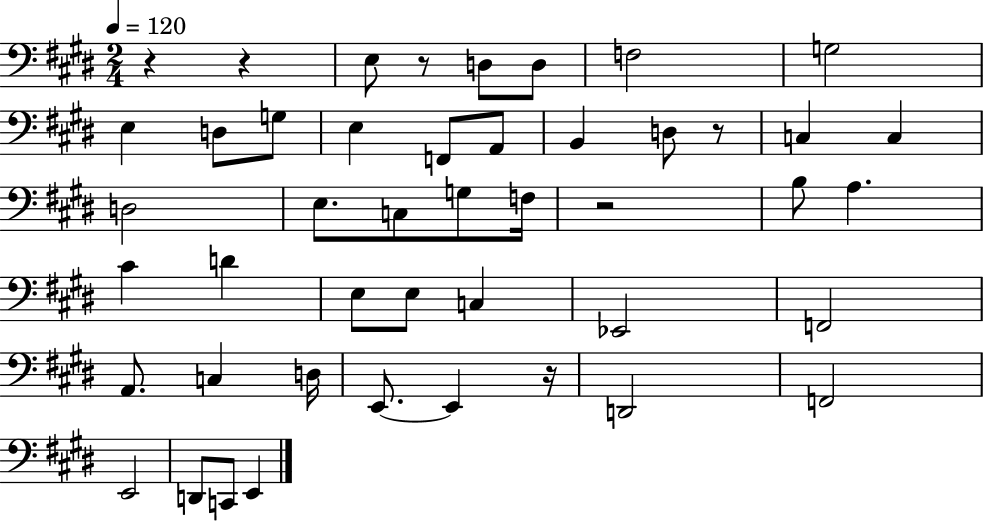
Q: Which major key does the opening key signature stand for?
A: E major